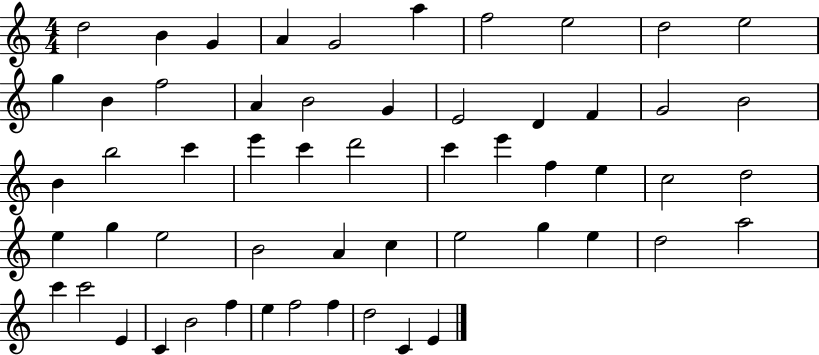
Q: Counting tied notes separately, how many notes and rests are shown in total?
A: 56